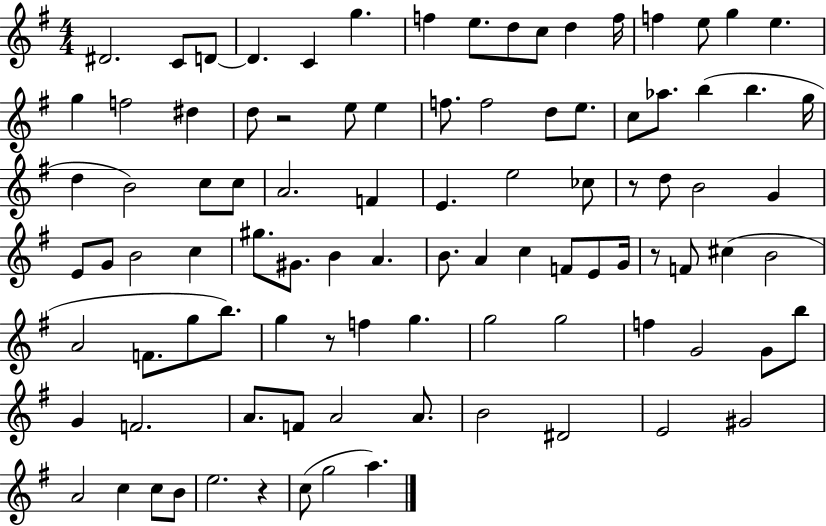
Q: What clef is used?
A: treble